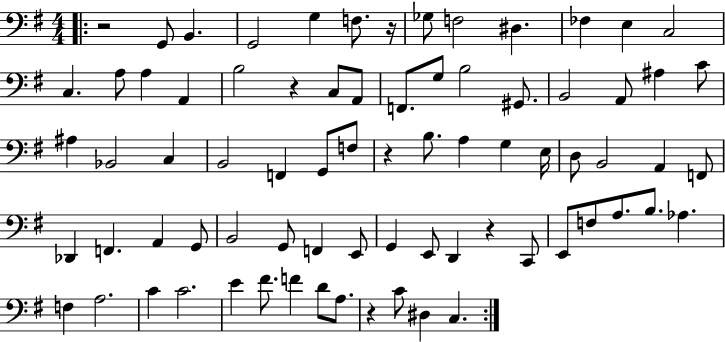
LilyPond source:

{
  \clef bass
  \numericTimeSignature
  \time 4/4
  \key g \major
  \repeat volta 2 { \bar ".|:" r2 g,8 b,4. | g,2 g4 f8. r16 | ges8 f2 dis4. | fes4 e4 c2 | \break c4. a8 a4 a,4 | b2 r4 c8 a,8 | f,8. g8 b2 gis,8. | b,2 a,8 ais4 c'8 | \break ais4 bes,2 c4 | b,2 f,4 g,8 f8 | r4 b8. a4 g4 e16 | d8 b,2 a,4 f,8 | \break des,4 f,4. a,4 g,8 | b,2 g,8 f,4 e,8 | g,4 e,8 d,4 r4 c,8 | e,8 f8 a8. b8. aes4. | \break f4 a2. | c'4 c'2. | e'4 fis'8. f'4 d'8 a8. | r4 c'8 dis4 c4. | \break }
}